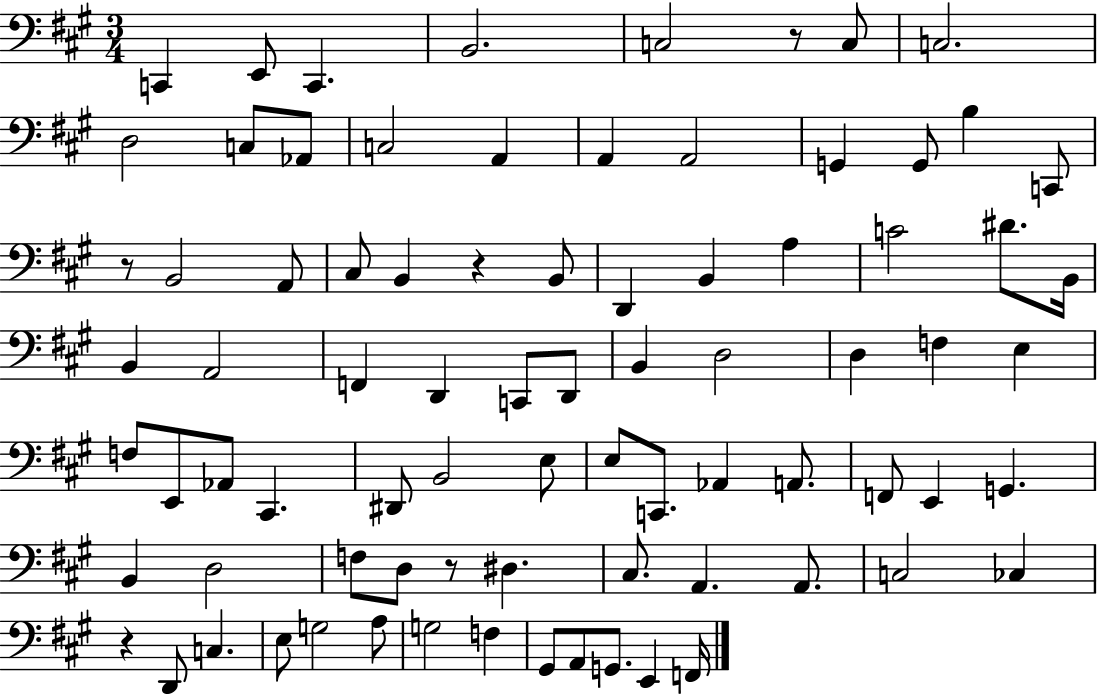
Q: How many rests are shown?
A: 5